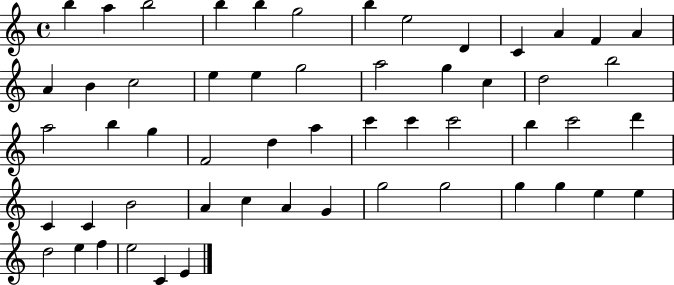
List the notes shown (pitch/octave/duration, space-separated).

B5/q A5/q B5/h B5/q B5/q G5/h B5/q E5/h D4/q C4/q A4/q F4/q A4/q A4/q B4/q C5/h E5/q E5/q G5/h A5/h G5/q C5/q D5/h B5/h A5/h B5/q G5/q F4/h D5/q A5/q C6/q C6/q C6/h B5/q C6/h D6/q C4/q C4/q B4/h A4/q C5/q A4/q G4/q G5/h G5/h G5/q G5/q E5/q E5/q D5/h E5/q F5/q E5/h C4/q E4/q